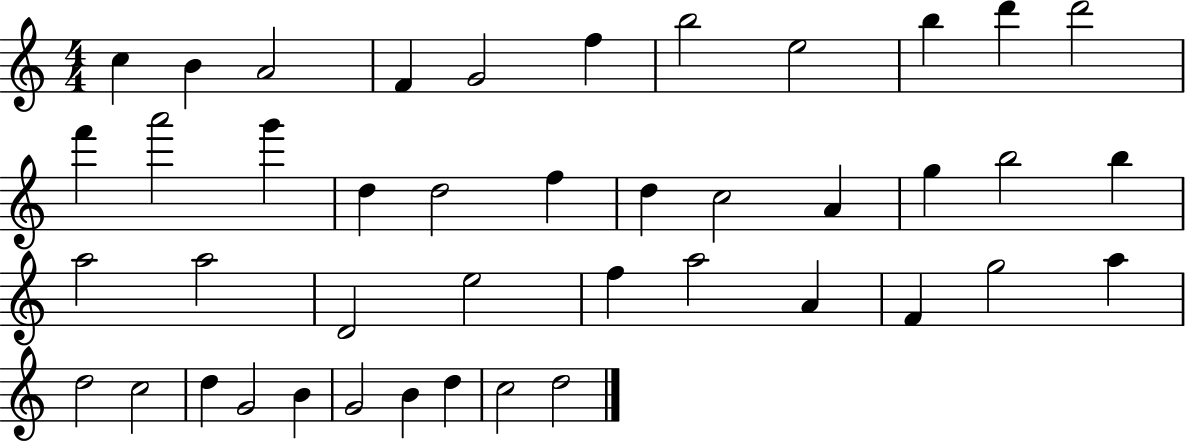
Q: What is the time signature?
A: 4/4